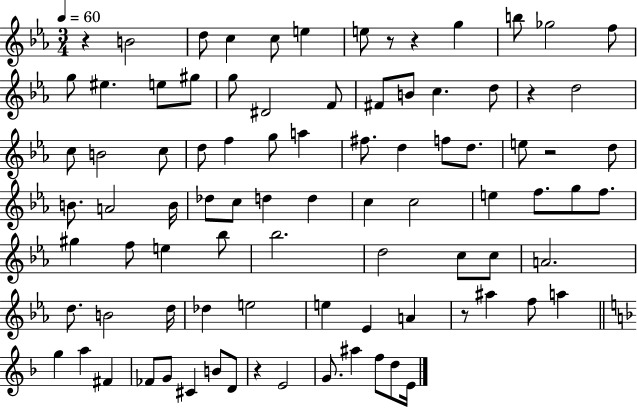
{
  \clef treble
  \numericTimeSignature
  \time 3/4
  \key ees \major
  \tempo 4 = 60
  r4 b'2 | d''8 c''4 c''8 e''4 | e''8 r8 r4 g''4 | b''8 ges''2 f''8 | \break g''8 eis''4. e''8 gis''8 | g''8 dis'2 f'8 | fis'8 b'8 c''4. d''8 | r4 d''2 | \break c''8 b'2 c''8 | d''8 f''4 g''8 a''4 | fis''8. d''4 f''8 d''8. | e''8 r2 d''8 | \break b'8. a'2 b'16 | des''8 c''8 d''4 d''4 | c''4 c''2 | e''4 f''8. g''8 f''8. | \break gis''4 f''8 e''4 bes''8 | bes''2. | d''2 c''8 c''8 | a'2. | \break d''8. b'2 d''16 | des''4 e''2 | e''4 ees'4 a'4 | r8 ais''4 f''8 a''4 | \break \bar "||" \break \key f \major g''4 a''4 fis'4 | fes'8 g'8 cis'4 b'8 d'8 | r4 e'2 | g'8. ais''4 f''8 d''8 e'16 | \break \bar "|."
}